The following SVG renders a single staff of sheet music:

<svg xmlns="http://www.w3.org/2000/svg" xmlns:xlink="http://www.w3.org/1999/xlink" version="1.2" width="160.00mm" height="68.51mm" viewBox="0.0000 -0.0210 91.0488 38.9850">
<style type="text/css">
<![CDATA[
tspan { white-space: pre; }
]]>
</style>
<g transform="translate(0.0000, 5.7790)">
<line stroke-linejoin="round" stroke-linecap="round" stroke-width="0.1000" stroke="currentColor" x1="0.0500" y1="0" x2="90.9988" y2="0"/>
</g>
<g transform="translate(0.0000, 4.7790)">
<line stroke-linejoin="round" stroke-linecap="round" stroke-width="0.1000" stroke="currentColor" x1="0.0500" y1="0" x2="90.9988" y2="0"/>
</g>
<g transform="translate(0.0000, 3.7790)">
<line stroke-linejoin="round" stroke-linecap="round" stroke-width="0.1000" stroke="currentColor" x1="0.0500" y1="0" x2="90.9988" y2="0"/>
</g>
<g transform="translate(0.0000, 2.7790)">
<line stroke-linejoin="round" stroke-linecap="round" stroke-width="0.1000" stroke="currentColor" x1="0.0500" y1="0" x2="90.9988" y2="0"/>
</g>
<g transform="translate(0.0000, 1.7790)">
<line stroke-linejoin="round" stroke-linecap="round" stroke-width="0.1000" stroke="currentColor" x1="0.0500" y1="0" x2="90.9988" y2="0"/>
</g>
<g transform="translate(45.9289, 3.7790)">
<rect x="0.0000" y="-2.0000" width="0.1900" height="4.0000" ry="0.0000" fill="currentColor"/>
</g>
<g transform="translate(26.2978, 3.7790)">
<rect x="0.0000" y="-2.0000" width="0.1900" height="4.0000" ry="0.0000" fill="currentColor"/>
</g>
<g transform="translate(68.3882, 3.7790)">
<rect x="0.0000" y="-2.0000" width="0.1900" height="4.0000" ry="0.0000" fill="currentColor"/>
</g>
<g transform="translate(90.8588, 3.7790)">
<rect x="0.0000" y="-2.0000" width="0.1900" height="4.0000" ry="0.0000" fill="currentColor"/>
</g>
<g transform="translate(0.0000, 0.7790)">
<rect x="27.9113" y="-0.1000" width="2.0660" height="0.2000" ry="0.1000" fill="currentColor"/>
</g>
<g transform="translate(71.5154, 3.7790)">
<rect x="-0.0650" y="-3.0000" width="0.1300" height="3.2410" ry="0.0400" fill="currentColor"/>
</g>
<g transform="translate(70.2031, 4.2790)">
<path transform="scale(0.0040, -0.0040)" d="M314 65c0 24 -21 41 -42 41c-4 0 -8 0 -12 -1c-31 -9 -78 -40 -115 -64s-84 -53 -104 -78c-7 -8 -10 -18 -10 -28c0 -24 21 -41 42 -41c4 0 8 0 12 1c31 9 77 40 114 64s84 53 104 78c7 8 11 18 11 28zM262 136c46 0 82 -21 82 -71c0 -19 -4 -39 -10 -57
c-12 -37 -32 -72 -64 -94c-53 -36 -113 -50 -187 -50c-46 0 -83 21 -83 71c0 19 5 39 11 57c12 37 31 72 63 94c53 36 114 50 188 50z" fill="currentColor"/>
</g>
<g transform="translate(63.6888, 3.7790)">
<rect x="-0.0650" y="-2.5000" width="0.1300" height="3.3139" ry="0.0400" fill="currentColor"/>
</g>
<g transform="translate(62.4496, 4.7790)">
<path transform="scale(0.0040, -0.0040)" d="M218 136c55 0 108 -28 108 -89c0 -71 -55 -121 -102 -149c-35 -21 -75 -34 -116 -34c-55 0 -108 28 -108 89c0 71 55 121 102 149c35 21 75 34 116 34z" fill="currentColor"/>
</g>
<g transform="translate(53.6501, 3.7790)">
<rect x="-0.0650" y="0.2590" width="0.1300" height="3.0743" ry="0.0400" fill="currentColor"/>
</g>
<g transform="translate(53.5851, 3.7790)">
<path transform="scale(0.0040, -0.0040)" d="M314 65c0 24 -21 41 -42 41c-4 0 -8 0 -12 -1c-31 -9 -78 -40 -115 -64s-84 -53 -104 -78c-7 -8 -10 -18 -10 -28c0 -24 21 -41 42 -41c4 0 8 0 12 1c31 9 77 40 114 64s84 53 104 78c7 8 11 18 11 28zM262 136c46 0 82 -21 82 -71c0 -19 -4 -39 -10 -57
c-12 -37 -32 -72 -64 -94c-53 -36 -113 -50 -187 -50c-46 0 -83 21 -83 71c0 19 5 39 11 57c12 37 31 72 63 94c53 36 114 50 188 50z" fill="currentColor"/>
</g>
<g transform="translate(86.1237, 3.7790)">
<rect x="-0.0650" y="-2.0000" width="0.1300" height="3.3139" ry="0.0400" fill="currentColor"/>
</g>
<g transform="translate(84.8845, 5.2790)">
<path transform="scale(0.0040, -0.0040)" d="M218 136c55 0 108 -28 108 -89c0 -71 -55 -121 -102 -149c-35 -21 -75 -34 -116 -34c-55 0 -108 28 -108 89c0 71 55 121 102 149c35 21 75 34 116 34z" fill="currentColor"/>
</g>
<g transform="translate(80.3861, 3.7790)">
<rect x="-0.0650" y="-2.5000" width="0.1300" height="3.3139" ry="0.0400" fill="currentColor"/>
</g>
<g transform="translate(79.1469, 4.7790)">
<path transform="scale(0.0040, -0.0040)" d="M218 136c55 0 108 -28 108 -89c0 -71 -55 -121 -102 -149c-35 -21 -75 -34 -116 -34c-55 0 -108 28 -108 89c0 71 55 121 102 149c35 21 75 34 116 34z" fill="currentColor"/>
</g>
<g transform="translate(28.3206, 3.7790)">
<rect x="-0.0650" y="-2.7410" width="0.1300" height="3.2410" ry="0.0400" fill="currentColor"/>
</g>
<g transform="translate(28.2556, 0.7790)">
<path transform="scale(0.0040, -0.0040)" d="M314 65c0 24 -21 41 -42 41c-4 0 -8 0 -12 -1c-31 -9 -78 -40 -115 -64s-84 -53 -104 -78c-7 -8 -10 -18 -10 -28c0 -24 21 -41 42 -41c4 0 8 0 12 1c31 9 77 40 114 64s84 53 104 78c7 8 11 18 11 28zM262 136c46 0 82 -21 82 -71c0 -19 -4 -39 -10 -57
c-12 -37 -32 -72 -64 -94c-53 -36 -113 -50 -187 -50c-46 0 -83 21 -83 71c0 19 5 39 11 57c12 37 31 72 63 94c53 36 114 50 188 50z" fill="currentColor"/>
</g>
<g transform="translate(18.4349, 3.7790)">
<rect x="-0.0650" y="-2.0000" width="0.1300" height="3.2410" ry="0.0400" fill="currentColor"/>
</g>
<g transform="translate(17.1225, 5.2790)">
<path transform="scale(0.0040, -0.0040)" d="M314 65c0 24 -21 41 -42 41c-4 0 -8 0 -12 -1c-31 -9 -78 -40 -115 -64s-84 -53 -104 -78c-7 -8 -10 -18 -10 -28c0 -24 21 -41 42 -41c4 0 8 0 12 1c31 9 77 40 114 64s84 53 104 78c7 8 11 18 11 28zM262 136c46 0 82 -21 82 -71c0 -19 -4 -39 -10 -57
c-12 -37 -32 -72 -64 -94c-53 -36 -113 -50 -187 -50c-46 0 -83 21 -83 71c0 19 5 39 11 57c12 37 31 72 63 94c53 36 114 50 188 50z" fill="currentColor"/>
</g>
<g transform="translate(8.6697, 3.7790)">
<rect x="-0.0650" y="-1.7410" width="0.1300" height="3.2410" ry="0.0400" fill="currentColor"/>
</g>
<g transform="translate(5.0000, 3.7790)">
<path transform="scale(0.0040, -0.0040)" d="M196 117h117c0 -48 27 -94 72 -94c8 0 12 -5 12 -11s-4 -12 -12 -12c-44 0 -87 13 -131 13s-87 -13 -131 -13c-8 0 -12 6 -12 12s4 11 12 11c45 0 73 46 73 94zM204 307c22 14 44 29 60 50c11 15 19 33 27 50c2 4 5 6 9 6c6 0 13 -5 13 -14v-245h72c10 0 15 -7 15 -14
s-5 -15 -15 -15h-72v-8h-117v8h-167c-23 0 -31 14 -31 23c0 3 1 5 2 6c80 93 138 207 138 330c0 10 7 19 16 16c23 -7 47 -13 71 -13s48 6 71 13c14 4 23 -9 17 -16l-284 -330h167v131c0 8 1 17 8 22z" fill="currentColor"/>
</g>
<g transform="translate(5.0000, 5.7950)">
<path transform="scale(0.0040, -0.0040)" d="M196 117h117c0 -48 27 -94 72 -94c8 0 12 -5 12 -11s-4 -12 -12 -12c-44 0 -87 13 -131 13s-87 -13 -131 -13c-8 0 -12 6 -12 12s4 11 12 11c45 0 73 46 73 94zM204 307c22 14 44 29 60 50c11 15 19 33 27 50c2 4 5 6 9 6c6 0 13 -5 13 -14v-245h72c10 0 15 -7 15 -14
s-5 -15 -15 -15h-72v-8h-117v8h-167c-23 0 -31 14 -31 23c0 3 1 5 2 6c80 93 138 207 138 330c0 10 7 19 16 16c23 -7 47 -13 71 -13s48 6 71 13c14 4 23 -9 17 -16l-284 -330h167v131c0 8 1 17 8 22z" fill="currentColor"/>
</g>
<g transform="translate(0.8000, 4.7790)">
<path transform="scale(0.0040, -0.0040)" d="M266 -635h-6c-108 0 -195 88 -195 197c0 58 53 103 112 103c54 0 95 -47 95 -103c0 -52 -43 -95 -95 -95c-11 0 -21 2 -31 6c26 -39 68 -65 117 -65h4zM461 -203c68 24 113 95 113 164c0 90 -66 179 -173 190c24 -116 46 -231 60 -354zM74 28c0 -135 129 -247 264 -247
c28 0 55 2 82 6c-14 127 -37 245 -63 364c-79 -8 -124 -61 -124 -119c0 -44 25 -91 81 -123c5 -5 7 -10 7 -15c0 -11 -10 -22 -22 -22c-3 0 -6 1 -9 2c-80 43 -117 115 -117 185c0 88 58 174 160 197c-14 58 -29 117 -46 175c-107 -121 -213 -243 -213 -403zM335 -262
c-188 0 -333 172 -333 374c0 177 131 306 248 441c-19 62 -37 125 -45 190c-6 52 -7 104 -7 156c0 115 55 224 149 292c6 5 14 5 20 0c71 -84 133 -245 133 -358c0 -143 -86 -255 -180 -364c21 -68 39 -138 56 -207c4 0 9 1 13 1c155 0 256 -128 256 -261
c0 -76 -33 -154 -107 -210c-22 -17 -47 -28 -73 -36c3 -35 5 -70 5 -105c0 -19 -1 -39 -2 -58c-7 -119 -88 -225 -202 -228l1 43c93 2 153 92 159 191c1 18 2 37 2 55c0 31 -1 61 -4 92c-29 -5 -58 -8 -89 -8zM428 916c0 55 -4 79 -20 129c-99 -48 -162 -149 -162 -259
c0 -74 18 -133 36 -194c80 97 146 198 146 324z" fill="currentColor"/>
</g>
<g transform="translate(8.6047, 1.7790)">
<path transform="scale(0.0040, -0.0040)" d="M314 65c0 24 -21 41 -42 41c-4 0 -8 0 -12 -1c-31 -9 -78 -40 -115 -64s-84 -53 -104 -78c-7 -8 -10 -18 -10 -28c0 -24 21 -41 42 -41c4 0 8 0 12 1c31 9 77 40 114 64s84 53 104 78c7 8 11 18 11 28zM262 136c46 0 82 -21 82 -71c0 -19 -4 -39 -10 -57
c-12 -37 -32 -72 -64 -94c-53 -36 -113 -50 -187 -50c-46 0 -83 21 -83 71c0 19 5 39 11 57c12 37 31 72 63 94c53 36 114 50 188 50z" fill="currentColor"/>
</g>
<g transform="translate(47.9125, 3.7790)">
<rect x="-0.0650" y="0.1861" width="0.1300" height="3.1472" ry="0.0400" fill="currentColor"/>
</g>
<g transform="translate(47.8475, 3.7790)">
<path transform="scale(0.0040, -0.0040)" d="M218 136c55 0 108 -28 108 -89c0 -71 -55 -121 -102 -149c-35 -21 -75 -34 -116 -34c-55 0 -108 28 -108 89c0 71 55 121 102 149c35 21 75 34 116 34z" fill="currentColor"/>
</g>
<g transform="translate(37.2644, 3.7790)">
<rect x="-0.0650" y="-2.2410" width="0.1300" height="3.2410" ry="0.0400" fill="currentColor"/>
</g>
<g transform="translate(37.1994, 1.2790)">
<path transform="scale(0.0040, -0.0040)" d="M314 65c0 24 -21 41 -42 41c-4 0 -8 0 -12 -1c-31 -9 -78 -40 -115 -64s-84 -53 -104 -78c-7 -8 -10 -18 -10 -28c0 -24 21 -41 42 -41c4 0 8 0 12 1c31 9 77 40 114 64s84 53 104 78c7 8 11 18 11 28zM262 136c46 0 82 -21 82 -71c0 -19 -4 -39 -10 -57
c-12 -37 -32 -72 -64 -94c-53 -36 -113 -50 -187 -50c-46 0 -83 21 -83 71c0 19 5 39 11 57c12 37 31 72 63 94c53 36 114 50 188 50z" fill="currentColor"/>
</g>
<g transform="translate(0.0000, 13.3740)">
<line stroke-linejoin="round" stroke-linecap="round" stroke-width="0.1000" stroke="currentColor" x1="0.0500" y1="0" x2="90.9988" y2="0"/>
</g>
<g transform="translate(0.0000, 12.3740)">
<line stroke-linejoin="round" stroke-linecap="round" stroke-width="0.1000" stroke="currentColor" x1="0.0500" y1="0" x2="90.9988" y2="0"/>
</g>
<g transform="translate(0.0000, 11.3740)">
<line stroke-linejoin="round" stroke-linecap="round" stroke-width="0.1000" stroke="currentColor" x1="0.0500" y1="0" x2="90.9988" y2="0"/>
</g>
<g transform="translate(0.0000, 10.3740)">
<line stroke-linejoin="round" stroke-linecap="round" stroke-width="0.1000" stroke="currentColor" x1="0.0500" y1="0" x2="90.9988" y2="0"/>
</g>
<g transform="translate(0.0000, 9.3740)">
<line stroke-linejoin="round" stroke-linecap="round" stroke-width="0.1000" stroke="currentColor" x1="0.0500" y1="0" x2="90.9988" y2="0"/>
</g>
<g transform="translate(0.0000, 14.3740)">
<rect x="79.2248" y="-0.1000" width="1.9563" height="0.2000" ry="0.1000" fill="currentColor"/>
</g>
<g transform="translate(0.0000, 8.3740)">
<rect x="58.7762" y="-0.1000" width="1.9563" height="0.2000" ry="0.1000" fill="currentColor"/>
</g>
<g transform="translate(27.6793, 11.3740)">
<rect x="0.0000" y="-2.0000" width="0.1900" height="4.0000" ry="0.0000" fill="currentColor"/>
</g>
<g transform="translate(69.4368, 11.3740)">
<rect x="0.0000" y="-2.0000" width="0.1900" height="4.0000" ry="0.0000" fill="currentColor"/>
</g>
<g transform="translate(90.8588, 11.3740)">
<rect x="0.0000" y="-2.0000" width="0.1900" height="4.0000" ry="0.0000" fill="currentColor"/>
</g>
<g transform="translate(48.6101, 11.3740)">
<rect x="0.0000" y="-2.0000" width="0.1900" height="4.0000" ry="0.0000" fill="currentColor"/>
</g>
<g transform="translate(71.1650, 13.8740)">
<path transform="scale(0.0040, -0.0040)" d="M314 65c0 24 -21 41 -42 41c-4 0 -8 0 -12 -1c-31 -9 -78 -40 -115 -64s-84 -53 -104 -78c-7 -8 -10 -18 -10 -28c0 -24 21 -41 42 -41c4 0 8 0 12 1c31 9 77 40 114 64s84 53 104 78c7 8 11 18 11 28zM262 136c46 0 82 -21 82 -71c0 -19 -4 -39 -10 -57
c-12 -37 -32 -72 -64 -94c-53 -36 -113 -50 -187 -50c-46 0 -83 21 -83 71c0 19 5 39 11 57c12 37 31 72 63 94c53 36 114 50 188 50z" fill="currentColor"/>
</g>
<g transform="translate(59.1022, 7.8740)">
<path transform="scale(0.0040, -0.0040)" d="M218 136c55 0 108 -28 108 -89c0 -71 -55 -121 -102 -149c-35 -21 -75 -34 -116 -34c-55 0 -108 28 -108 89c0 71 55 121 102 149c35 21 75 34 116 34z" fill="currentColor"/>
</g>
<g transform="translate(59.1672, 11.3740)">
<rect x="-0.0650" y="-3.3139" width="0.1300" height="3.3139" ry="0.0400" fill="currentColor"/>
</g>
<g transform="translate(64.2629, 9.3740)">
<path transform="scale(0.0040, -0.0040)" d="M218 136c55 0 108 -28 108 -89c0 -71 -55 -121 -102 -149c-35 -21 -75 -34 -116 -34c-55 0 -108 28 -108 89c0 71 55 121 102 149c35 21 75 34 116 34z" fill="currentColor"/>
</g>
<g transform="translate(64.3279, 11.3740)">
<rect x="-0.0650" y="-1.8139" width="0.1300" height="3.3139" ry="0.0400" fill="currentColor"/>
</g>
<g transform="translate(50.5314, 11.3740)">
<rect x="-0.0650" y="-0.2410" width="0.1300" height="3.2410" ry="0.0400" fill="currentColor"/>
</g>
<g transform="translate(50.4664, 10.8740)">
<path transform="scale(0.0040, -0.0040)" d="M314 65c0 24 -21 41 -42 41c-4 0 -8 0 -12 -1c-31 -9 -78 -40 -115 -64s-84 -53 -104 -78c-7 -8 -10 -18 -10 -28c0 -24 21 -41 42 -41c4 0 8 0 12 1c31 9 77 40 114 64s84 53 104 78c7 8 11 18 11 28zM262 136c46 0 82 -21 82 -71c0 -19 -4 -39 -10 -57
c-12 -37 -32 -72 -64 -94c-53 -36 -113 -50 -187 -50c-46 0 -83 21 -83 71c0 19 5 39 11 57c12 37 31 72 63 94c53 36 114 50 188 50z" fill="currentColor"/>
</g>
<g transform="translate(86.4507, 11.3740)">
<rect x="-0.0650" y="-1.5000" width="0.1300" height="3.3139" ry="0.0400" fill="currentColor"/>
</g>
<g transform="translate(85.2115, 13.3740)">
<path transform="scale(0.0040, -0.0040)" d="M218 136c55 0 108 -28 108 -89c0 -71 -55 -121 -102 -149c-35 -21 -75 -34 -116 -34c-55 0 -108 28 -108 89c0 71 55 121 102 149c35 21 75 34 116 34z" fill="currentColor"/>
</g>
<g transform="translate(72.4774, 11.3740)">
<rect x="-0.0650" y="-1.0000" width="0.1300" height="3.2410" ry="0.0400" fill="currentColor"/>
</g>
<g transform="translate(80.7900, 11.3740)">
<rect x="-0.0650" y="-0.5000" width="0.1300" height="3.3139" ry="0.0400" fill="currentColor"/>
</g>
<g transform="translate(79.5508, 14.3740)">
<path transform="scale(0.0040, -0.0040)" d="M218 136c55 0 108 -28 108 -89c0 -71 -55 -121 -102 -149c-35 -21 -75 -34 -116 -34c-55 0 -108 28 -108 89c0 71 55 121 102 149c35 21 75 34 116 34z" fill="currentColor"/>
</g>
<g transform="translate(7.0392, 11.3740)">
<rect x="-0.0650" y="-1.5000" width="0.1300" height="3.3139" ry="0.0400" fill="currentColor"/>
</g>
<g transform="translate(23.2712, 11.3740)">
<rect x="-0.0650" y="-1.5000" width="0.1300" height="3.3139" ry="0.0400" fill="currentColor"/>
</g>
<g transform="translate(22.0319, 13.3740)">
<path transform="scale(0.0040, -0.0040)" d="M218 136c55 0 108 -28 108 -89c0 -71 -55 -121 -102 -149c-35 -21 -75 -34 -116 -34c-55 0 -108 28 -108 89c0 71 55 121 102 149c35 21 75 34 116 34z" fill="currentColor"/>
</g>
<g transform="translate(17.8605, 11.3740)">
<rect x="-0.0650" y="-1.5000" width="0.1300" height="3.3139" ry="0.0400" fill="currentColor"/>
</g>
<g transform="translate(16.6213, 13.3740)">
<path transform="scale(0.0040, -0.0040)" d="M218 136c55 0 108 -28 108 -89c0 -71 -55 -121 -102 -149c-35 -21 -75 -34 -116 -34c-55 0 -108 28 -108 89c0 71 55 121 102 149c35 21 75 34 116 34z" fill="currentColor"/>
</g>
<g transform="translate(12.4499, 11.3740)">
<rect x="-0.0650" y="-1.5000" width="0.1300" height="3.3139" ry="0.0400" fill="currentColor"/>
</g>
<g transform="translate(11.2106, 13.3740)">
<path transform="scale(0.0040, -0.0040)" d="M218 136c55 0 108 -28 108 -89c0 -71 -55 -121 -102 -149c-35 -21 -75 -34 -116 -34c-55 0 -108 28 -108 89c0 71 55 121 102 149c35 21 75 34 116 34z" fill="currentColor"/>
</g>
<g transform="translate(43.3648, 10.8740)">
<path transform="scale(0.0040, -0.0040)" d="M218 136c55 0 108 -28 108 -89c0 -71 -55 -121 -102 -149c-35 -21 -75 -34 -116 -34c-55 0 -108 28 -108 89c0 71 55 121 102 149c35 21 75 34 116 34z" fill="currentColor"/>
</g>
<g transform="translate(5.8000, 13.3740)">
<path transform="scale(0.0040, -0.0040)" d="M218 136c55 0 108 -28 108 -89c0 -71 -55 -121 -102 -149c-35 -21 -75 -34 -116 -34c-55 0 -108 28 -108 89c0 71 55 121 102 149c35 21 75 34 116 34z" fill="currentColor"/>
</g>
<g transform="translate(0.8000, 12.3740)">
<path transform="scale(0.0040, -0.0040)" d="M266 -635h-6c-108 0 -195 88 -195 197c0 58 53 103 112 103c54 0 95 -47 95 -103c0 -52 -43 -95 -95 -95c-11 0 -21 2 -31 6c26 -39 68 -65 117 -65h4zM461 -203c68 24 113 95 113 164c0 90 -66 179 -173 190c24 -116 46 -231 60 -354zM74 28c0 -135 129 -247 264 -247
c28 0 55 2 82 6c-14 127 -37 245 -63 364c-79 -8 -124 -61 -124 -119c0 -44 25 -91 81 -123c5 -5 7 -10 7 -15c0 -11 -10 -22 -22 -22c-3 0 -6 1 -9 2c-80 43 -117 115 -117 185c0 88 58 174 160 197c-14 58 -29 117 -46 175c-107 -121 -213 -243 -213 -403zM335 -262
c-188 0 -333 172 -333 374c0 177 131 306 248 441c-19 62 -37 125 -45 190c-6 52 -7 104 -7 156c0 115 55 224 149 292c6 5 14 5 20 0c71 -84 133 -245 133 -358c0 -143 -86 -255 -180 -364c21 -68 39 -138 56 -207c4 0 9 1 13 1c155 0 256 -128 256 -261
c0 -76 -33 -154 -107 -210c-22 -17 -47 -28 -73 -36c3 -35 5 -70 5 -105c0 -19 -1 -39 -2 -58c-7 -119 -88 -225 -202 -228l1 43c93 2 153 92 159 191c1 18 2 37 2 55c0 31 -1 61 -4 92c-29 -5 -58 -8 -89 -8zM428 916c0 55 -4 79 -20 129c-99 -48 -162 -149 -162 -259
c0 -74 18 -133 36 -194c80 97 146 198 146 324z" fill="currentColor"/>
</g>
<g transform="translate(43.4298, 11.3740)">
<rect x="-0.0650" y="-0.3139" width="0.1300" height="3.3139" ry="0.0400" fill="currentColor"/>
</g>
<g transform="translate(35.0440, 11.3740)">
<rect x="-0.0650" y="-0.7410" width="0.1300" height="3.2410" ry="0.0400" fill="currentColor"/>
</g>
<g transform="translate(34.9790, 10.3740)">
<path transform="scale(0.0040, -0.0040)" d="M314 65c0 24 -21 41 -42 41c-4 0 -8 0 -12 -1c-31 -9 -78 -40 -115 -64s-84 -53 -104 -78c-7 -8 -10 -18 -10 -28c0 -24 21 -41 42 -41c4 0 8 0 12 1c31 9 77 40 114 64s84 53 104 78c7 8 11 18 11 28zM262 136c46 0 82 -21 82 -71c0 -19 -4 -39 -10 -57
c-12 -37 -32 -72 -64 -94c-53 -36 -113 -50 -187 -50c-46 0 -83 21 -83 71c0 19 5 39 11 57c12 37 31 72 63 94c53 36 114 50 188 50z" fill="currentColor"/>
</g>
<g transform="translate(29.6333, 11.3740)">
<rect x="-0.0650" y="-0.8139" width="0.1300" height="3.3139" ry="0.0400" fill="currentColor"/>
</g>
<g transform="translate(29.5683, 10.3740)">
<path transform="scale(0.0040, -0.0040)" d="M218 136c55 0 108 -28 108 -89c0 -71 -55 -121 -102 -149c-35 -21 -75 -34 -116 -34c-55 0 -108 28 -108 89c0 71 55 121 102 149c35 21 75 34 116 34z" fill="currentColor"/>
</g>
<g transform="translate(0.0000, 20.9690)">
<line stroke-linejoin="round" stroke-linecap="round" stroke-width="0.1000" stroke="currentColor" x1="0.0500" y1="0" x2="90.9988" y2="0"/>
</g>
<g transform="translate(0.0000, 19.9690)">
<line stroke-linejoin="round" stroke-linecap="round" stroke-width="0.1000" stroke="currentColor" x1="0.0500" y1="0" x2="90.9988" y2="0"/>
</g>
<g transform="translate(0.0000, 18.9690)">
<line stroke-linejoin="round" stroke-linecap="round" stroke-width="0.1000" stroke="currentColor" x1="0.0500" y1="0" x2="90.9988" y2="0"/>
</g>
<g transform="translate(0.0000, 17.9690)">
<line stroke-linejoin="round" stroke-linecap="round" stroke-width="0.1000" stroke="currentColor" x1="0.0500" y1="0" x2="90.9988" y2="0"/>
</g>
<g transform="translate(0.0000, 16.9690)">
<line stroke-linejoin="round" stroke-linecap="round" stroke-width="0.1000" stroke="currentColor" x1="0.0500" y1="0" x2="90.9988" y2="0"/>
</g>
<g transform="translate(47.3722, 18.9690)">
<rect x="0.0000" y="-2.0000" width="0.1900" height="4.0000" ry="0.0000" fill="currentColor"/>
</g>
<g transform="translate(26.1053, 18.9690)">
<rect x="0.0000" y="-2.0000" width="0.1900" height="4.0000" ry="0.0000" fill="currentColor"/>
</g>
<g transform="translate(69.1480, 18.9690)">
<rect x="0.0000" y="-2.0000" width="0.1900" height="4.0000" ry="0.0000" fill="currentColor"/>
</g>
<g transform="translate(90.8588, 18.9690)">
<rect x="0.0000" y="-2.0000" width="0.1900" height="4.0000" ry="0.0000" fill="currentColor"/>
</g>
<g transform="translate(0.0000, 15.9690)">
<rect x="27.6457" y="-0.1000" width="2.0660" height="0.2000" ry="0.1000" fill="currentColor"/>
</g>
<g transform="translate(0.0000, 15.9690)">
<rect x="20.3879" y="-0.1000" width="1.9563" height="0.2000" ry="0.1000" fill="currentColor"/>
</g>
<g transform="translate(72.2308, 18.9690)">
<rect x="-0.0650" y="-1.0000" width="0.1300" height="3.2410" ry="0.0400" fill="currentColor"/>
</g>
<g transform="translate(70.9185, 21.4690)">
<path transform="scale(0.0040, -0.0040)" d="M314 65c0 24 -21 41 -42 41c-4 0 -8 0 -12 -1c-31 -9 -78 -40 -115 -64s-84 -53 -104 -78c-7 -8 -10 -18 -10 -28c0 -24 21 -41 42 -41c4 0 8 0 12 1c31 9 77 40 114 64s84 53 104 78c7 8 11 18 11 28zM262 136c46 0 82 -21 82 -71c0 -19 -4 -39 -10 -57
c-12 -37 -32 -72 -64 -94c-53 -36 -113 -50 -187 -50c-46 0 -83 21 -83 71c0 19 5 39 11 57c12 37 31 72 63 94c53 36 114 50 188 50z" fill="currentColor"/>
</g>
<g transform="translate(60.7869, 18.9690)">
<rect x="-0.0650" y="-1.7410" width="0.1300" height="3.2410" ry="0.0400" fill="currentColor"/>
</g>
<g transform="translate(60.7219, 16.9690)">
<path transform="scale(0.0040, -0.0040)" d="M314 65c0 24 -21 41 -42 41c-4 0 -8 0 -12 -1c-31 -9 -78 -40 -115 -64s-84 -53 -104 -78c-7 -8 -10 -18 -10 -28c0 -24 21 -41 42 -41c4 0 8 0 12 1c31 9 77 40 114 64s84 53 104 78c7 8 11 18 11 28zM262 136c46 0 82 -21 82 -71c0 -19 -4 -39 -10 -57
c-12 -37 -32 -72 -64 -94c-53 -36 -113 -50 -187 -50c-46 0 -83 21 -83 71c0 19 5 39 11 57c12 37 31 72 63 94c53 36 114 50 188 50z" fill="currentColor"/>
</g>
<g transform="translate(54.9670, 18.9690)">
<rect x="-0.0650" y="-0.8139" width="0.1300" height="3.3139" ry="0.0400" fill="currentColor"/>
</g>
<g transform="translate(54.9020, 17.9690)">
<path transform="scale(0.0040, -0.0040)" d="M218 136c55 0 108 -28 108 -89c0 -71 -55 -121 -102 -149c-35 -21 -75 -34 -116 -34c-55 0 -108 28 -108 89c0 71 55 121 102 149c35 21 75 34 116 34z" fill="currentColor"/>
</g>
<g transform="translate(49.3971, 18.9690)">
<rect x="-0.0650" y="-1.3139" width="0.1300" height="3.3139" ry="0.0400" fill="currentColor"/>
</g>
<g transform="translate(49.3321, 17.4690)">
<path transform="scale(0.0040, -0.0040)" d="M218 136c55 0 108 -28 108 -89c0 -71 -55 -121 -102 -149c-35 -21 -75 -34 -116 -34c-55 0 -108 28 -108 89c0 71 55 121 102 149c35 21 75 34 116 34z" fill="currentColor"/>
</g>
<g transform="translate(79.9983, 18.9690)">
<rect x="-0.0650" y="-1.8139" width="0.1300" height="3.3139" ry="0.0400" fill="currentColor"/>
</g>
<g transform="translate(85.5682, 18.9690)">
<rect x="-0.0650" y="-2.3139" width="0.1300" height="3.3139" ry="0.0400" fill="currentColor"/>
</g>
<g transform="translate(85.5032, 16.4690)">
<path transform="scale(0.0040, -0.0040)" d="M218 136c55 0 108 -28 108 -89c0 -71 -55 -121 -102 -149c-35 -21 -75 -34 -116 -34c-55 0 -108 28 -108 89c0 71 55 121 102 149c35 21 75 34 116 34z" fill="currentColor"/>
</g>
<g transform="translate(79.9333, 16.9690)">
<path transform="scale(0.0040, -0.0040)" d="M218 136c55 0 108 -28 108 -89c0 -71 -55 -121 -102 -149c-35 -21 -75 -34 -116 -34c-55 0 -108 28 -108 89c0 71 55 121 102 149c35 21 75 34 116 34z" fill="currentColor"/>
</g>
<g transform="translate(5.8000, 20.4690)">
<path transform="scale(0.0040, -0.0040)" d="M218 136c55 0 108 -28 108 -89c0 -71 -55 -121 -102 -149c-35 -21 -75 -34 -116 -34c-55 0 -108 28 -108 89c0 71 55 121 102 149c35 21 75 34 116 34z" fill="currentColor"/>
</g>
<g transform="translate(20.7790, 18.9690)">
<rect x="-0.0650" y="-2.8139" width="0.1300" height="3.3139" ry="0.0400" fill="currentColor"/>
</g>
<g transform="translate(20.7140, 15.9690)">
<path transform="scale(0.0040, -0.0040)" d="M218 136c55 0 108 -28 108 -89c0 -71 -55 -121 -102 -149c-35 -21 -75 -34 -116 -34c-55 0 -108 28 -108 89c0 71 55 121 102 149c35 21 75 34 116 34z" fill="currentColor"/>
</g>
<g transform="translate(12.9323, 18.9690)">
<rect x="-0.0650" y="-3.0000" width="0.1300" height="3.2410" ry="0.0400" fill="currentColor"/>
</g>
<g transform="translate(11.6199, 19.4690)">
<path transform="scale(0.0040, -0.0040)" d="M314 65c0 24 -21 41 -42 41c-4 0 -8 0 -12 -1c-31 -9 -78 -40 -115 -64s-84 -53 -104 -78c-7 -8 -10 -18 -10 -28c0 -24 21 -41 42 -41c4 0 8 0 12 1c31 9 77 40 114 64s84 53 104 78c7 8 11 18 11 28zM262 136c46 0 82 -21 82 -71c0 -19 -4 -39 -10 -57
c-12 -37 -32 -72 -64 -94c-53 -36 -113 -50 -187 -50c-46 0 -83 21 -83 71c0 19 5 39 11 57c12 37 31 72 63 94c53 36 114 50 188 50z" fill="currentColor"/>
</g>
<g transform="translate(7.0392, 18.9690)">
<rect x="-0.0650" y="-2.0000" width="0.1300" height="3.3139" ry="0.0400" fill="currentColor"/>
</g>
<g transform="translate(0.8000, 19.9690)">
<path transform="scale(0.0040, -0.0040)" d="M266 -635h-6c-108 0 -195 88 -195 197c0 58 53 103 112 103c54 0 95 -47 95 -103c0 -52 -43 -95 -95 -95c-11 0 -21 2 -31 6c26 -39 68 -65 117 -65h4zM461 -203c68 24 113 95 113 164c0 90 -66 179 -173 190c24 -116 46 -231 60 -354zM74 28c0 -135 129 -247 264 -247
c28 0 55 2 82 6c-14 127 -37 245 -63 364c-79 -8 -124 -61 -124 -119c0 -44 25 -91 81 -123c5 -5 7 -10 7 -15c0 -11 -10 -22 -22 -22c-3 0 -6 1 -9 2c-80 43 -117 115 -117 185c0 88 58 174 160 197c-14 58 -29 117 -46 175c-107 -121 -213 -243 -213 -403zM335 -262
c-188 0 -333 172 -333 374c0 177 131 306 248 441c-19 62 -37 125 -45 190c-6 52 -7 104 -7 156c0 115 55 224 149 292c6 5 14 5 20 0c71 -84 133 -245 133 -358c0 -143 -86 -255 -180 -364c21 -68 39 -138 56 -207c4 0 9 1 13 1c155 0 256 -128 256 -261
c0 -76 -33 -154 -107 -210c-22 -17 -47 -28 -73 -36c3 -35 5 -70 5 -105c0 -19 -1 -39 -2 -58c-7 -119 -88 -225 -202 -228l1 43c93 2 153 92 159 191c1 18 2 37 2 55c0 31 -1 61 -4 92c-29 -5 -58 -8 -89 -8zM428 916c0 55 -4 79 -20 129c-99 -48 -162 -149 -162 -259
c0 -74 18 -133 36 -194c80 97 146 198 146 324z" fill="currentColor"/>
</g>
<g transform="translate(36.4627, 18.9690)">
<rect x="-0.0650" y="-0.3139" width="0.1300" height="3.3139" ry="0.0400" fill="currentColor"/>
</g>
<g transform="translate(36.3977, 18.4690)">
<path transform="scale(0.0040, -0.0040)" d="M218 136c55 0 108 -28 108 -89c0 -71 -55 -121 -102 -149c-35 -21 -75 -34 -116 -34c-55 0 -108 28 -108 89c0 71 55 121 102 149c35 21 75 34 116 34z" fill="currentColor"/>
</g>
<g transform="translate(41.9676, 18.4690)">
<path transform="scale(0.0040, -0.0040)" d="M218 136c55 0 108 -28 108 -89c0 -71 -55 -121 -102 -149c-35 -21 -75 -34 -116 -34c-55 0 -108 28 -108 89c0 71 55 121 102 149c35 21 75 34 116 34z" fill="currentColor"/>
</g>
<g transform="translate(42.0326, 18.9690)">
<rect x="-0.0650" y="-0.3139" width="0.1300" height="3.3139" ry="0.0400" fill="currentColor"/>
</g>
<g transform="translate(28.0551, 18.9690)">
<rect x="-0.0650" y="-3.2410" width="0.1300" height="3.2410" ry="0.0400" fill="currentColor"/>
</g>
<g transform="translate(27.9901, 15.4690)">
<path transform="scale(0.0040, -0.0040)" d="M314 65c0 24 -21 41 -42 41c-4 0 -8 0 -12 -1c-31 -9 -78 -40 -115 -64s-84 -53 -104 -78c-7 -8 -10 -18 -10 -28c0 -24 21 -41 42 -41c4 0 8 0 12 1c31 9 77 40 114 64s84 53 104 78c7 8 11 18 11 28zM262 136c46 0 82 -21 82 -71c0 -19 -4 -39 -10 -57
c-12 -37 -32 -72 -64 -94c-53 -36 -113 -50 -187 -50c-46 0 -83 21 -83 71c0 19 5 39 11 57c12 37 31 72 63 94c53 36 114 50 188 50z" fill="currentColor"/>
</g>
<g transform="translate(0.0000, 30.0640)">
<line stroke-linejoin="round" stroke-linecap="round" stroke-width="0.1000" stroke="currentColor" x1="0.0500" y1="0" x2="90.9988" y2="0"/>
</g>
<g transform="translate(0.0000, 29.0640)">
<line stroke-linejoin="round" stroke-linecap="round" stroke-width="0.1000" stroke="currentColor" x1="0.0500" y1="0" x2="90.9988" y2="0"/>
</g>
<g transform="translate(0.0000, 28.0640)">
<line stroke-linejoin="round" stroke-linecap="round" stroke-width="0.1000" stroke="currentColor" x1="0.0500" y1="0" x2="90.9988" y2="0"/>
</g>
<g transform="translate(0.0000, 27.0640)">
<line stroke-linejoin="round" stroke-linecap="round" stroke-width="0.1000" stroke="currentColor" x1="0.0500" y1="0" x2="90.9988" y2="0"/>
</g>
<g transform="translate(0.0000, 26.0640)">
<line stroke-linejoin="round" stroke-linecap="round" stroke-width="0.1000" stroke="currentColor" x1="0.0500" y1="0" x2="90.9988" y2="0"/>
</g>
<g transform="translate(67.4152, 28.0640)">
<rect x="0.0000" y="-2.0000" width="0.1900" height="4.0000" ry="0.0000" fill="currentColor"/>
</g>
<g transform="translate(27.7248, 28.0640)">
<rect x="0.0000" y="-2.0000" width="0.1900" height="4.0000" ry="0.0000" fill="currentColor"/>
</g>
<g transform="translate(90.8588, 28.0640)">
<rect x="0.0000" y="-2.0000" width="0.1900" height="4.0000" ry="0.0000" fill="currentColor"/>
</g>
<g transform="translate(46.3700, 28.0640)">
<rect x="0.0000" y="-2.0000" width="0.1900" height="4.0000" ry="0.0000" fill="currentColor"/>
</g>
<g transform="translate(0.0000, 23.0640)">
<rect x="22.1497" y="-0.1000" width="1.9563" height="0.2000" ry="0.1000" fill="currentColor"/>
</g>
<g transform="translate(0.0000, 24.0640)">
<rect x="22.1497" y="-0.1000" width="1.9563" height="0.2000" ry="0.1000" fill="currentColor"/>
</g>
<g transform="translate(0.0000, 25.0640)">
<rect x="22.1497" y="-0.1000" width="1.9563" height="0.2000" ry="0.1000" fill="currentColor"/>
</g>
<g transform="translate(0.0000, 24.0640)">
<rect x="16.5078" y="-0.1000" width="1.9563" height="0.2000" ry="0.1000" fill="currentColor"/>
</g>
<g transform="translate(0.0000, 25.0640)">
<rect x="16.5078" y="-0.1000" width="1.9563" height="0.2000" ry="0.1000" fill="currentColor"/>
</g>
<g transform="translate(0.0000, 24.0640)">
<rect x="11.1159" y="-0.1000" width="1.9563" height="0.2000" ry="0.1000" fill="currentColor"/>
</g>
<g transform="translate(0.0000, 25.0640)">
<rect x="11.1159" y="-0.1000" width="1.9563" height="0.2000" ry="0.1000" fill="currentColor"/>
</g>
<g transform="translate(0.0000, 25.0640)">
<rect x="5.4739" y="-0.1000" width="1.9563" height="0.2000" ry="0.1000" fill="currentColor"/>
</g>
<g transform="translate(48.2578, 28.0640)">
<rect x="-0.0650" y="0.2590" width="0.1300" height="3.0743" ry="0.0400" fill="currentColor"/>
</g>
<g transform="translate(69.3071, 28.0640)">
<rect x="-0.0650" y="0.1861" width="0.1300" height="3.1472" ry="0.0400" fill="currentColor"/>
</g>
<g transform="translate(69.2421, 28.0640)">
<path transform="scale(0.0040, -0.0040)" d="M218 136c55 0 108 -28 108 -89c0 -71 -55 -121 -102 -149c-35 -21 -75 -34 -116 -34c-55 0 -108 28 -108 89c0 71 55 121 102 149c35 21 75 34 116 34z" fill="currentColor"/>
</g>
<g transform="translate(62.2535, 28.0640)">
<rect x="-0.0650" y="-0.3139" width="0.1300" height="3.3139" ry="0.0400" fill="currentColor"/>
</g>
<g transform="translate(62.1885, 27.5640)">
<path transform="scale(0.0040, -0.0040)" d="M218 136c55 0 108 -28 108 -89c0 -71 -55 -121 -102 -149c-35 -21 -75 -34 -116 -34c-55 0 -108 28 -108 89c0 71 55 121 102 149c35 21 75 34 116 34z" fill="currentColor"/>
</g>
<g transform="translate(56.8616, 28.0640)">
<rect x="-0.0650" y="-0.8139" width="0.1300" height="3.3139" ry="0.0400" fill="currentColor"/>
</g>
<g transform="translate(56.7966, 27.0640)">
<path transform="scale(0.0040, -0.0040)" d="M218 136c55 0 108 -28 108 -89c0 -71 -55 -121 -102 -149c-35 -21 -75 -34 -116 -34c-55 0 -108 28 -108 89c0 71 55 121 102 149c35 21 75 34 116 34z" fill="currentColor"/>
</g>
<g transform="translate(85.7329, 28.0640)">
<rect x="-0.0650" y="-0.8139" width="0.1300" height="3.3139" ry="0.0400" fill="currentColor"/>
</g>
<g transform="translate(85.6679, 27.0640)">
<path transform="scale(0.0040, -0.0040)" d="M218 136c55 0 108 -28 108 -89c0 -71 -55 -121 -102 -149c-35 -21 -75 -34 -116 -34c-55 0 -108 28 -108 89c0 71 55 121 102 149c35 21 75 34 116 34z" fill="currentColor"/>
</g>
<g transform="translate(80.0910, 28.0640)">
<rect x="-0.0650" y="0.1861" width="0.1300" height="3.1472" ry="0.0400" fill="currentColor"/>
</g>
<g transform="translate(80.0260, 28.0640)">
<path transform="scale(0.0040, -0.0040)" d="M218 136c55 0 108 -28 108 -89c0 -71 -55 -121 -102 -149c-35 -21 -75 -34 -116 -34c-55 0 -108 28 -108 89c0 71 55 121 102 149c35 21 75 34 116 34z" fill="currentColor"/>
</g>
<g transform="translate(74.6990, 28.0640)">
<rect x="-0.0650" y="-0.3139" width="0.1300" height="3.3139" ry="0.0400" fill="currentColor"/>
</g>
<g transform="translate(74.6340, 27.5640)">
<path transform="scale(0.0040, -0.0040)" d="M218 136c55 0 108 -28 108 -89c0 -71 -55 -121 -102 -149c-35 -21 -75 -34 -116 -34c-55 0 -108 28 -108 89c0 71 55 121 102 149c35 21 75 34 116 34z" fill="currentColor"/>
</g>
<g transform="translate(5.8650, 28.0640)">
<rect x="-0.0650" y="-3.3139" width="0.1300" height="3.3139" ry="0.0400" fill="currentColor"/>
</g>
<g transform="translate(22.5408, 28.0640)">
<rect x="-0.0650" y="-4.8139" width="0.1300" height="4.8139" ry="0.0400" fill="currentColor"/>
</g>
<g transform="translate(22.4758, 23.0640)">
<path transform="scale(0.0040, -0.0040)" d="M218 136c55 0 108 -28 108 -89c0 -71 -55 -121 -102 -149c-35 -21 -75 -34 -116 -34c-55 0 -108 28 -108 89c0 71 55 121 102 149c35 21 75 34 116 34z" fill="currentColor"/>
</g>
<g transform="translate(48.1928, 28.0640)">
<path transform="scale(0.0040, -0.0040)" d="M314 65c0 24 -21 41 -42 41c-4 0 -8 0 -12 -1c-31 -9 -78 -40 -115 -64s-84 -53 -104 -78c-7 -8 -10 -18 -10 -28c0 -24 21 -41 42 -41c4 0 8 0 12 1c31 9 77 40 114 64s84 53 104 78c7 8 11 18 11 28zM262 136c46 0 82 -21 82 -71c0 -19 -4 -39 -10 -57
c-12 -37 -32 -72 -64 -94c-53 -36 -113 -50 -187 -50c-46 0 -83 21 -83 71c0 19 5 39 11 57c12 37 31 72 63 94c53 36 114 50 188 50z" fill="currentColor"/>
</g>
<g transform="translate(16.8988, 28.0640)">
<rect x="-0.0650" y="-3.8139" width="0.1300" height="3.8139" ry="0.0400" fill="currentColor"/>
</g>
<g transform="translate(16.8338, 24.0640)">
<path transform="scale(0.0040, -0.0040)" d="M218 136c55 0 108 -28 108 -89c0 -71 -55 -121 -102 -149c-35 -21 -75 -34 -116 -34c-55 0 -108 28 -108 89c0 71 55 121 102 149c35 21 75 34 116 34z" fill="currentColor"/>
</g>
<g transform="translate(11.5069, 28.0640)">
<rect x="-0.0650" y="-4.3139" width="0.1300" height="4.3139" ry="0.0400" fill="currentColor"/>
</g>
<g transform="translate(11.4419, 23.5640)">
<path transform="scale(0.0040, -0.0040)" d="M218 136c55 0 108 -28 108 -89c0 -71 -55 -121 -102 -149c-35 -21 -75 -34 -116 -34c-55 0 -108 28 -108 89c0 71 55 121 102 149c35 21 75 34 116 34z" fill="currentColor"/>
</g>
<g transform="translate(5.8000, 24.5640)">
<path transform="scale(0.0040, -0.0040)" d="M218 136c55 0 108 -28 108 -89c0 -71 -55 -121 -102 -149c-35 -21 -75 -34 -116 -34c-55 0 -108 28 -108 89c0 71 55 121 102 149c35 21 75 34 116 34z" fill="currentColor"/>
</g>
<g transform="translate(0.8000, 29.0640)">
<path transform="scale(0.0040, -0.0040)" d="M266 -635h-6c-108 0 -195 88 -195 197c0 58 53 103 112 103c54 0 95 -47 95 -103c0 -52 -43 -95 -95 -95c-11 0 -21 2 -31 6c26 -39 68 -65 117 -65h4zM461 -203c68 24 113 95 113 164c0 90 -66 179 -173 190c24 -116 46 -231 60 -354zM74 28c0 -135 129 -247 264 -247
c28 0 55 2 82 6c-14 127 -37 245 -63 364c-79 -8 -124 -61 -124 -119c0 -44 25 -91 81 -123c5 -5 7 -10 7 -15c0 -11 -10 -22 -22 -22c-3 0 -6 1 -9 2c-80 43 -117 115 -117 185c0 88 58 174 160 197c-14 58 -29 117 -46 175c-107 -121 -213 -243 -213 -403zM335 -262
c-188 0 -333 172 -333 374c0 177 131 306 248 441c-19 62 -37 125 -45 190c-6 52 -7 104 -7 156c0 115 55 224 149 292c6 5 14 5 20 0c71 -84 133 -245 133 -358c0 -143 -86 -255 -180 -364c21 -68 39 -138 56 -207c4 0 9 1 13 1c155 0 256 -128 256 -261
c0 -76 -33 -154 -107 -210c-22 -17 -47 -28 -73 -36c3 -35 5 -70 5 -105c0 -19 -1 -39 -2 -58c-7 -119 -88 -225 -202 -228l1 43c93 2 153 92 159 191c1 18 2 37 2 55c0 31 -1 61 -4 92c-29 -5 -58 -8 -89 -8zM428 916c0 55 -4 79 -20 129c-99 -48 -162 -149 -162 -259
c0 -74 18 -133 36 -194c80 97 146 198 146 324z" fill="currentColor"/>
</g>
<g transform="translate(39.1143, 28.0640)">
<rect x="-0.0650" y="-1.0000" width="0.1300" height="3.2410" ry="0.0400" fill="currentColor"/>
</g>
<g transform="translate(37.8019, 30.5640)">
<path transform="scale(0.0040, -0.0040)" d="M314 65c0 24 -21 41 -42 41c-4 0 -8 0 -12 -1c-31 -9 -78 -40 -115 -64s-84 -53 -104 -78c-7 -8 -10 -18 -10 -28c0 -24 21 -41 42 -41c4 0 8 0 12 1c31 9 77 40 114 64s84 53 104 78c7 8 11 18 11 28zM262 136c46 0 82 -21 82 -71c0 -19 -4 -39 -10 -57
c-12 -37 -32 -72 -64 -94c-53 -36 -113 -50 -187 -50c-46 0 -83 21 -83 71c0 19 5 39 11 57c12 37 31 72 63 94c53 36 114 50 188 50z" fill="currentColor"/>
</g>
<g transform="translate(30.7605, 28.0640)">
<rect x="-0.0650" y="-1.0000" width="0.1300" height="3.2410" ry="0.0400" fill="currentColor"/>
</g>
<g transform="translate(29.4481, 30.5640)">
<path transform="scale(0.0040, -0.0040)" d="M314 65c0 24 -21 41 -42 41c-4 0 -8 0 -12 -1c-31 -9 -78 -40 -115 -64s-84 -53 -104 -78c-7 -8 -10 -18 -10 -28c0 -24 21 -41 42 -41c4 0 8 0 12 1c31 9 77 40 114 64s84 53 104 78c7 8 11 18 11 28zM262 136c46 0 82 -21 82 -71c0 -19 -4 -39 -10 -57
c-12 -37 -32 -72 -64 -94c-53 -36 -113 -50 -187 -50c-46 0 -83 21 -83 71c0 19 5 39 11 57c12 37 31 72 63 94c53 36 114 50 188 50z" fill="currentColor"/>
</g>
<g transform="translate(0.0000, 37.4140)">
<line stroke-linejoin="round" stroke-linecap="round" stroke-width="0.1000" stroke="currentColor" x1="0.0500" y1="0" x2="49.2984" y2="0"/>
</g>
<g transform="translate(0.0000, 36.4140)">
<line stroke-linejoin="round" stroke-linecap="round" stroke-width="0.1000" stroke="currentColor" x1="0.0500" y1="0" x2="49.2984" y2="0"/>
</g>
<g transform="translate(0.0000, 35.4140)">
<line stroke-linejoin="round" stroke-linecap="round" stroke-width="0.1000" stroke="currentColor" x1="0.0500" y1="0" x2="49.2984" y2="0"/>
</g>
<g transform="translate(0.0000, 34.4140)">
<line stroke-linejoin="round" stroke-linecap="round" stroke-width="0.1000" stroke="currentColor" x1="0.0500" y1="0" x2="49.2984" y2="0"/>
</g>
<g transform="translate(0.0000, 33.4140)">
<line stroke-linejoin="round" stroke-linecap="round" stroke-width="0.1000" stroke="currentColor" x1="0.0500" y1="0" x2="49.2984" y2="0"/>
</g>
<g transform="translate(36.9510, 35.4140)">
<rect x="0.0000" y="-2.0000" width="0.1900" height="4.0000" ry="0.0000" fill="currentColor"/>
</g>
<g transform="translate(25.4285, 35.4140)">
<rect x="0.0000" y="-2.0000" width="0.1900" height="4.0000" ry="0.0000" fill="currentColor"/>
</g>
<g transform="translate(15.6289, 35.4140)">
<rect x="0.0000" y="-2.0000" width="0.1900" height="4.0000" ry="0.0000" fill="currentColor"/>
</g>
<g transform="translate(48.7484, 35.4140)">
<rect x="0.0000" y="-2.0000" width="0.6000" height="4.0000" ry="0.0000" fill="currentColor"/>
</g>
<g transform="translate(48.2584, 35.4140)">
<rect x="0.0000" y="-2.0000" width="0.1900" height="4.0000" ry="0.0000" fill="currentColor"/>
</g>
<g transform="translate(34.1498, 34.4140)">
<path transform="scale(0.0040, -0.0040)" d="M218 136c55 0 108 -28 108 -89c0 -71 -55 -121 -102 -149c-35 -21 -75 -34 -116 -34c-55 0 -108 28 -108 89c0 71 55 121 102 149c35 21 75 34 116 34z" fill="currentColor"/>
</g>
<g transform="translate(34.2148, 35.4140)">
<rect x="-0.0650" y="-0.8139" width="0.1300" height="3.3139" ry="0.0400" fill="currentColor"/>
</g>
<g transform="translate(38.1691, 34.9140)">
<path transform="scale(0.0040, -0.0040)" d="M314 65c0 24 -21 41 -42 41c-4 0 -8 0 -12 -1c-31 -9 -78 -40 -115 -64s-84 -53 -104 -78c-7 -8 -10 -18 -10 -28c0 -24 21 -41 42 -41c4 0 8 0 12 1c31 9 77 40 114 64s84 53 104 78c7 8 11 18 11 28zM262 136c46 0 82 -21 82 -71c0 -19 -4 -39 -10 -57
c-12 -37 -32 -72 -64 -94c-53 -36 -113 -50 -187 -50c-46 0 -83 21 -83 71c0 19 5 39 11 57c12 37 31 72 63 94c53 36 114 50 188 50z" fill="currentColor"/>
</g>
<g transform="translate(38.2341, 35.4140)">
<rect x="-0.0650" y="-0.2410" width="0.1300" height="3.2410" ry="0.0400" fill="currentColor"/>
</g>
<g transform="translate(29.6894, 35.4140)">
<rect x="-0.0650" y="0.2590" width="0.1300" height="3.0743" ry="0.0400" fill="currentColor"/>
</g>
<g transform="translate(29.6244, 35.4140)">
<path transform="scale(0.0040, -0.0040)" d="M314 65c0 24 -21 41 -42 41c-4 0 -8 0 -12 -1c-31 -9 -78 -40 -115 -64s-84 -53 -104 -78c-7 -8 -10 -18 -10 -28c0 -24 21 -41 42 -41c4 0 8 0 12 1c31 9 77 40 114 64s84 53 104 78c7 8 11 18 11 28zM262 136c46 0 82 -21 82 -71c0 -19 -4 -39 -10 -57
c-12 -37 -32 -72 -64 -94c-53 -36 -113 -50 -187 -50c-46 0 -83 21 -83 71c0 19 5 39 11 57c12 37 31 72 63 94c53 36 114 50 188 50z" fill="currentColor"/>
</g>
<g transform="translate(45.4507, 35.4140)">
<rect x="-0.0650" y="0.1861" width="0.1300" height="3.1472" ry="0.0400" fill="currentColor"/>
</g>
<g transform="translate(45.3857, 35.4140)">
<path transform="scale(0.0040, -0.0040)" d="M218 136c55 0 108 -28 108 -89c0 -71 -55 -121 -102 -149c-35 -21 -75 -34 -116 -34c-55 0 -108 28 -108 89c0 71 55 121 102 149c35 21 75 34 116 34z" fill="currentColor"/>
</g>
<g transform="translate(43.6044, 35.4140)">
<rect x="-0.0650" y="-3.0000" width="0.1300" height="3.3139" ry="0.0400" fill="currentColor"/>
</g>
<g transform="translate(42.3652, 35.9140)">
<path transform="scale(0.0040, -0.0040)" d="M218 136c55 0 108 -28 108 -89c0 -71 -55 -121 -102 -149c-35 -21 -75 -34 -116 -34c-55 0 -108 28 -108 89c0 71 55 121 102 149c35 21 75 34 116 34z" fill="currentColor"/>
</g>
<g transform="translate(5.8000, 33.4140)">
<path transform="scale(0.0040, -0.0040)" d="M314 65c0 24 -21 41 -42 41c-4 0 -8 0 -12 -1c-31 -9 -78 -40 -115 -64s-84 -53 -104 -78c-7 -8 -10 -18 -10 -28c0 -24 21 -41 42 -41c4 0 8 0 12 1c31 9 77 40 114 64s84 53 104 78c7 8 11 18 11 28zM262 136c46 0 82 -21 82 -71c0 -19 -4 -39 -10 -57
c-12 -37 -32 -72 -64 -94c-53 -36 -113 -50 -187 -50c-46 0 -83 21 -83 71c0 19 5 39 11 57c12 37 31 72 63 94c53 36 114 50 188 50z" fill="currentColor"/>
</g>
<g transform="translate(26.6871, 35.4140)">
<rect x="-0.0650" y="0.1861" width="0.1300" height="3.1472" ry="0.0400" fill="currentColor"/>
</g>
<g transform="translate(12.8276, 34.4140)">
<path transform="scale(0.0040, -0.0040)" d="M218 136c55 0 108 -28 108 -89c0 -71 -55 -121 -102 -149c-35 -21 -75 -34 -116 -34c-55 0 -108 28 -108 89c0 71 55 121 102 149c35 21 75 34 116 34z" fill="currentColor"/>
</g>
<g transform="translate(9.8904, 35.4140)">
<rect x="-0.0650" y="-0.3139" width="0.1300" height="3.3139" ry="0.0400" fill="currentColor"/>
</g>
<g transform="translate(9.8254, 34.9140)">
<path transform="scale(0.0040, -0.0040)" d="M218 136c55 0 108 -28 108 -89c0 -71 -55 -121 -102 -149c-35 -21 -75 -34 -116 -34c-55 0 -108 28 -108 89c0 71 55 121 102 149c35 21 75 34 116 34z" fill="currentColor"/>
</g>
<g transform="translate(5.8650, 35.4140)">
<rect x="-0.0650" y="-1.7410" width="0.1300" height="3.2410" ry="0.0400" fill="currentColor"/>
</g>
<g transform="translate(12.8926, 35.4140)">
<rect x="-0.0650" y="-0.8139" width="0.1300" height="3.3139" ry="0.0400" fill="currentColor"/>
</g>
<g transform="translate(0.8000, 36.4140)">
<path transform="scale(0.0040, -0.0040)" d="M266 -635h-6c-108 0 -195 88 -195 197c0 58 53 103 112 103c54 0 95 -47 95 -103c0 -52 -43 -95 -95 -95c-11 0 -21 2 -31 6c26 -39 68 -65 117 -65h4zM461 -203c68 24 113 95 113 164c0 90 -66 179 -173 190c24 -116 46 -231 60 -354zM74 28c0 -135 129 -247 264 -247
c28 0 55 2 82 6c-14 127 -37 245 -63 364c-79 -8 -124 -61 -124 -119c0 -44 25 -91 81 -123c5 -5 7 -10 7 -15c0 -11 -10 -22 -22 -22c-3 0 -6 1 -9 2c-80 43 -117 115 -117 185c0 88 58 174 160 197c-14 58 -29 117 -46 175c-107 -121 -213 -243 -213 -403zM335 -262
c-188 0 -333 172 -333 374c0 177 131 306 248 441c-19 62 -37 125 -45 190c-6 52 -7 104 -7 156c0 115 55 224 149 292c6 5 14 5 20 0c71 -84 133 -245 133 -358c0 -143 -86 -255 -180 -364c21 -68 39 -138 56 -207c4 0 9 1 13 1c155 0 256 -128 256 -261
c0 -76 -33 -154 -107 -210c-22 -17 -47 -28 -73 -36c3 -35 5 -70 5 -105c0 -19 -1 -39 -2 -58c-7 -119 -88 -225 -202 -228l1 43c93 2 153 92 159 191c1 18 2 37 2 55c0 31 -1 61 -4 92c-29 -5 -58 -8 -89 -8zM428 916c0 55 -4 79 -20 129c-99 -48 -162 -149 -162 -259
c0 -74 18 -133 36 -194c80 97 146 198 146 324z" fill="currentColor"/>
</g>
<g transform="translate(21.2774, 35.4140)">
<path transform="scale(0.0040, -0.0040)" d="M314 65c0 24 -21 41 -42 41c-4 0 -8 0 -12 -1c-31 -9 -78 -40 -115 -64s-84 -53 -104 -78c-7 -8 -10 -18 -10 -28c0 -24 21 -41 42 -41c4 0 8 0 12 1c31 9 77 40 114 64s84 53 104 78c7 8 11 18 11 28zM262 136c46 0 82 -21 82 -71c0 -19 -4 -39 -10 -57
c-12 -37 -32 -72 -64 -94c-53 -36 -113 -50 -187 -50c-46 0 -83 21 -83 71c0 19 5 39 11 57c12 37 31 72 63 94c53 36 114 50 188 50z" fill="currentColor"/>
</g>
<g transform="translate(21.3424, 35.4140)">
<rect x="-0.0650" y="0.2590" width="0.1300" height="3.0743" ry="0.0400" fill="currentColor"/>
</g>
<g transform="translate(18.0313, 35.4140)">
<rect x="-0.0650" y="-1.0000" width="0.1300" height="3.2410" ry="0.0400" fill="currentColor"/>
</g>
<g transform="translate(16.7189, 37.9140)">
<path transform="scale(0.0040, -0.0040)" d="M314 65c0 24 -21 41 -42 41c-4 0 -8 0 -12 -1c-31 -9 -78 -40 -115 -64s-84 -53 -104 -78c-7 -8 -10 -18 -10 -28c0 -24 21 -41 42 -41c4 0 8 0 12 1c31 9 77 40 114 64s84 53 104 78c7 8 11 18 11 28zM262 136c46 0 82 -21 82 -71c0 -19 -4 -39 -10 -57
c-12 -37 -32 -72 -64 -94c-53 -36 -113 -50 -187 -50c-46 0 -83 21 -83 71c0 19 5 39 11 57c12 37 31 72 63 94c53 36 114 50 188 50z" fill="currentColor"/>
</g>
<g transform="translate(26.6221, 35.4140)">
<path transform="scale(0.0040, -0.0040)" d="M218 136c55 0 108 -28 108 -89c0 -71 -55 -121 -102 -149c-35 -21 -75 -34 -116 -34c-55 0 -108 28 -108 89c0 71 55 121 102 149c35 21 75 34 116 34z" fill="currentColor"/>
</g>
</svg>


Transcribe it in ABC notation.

X:1
T:
M:4/4
L:1/8
K:C
f4 F4 | a4 g4 | B2 B4 G2 | A4 G2 F2 |
E2 E2 E2 E2 | d2 d4 c2 | c4 b2 f2 | D4 C2 E2 |
F2 A4 a2 | b4 c2 c2 | e2 d2 f4 | D4 f2 g2 |
b2 d'2 c'2 e'2 | D4 D4 | B4 d2 c2 | B2 c2 B2 d2 |
f4 c2 d2 | D4 B4 | B2 B4 d2 | c4 A2 B2 |]